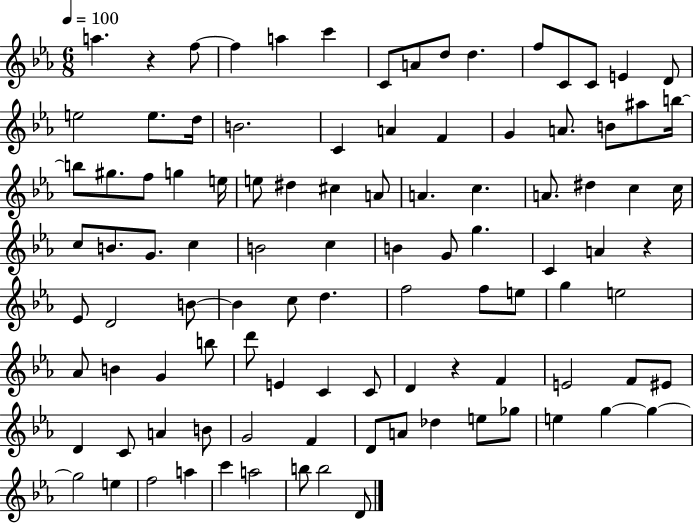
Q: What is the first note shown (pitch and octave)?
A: A5